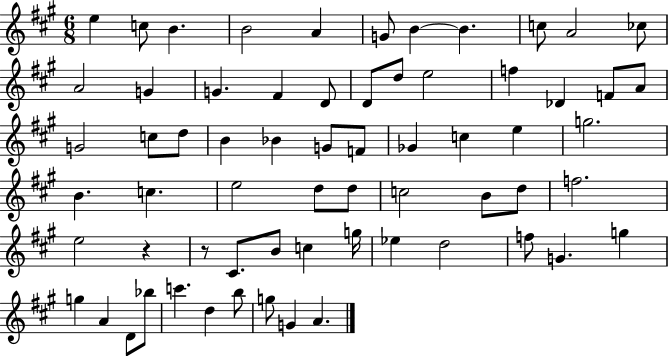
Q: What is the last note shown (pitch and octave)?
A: A4